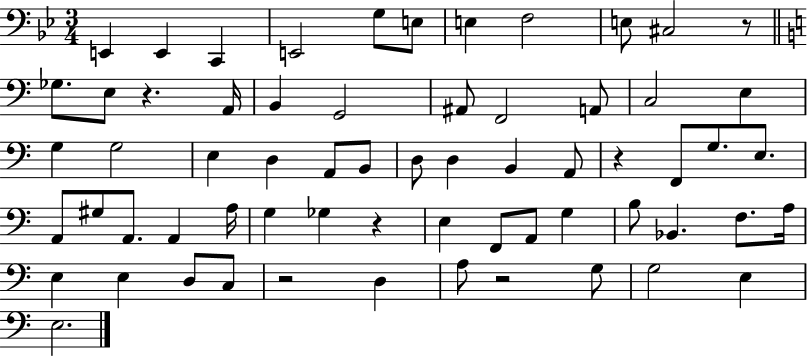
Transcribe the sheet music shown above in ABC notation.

X:1
T:
M:3/4
L:1/8
K:Bb clef=bass
=E,,2 =E,,2 C,,2 | =E,,4 G, =E, | =E,2 F,4 | =E, ^C,4 z ||
K:Am clef=bass
_G,3/2 E, z3 A,,/2 | B,,2 G,,4 | ^A,, F,,4 =A,, | C,4 E,2 |
G,2 G,4 | E,2 D,2 A,, B,, | D, D,2 B,,2 A,, | z2 F,, G,3/2 E,3/2 |
A,, ^G, A,,3/2 A,,2 A,/2 | G,2 _G,2 z2 | E,2 F,, A,, G,2 | B, _B,,3 F,3/2 A,/2 |
E,2 E,2 D, C, | z4 D,2 | A, z4 G, | G,4 E,2 |
E,6 |]